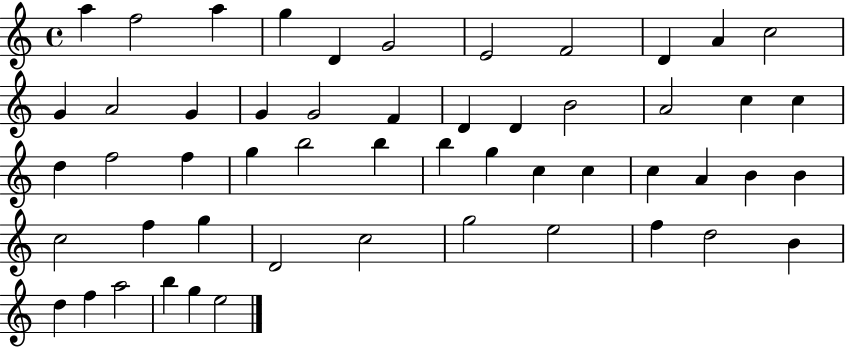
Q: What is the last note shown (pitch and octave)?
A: E5